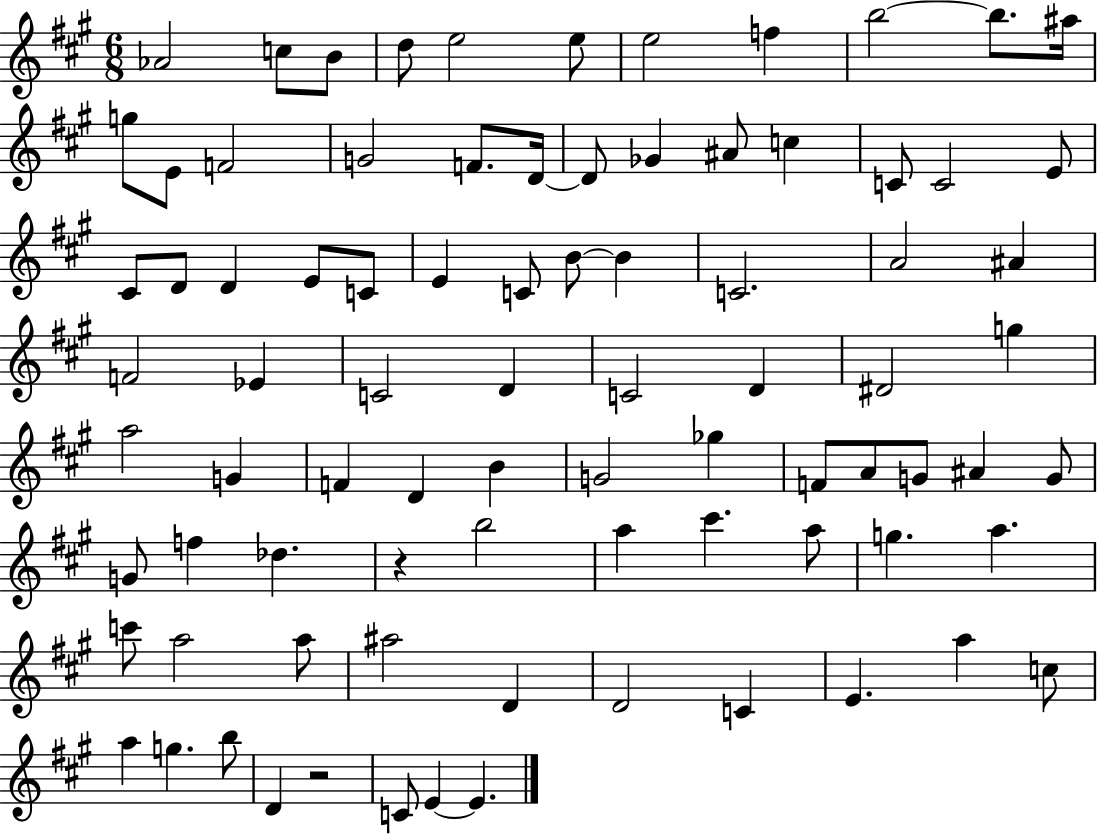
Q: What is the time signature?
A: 6/8